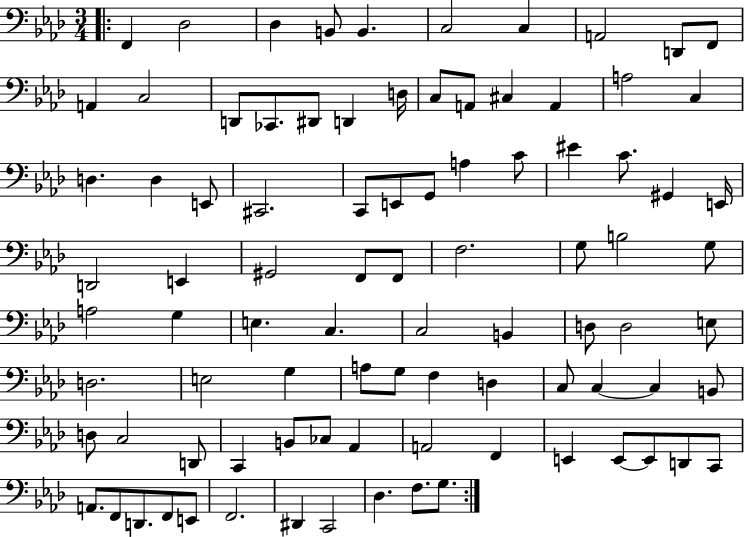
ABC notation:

X:1
T:
M:3/4
L:1/8
K:Ab clef=bass
|: F,,2 D,4 | D,2 =B,, =B,,3 | C,4 C,2 | =A,,4 =D,, F,, |
=A,,2 C,4 | =D,, _C,,3/2 ^D,, =D,,2 =D,/2 | C, =A,, ^C,2 =A,,2 | =A,4 C,2 |
=D,3 =D,2 =E,, | ^C,,6 | C,, =E,, G,, =A,2 C | ^E2 C3/2 ^G,,2 =E,,/2 |
=D,,4 =E,,2 | ^G,,4 F,, F,, | F,6 | G, =B,4 G, |
=A,4 G,2 | =E,3 C,3 | C,4 =B,,2 | =D, =D,4 =E, |
=D,6 | =E,4 G,2 | =A, G, F,2 =D,2 | C, C,2- C,2 =B,, |
=D, C,4 =D,, | C,,2 =B,, _C, A,,2 | =A,,4 F,,2 | =E,,2 =E,,- =E,, =D,, C,, |
=A,,3/2 F,, =D,,3/2 F,, =E,, | F,,6 | ^D,,2 C,,4 | D,3 F,3/2 G,3/2 :|